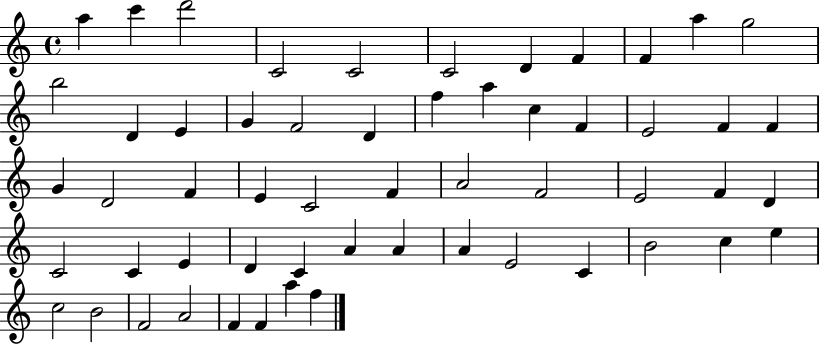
A5/q C6/q D6/h C4/h C4/h C4/h D4/q F4/q F4/q A5/q G5/h B5/h D4/q E4/q G4/q F4/h D4/q F5/q A5/q C5/q F4/q E4/h F4/q F4/q G4/q D4/h F4/q E4/q C4/h F4/q A4/h F4/h E4/h F4/q D4/q C4/h C4/q E4/q D4/q C4/q A4/q A4/q A4/q E4/h C4/q B4/h C5/q E5/q C5/h B4/h F4/h A4/h F4/q F4/q A5/q F5/q